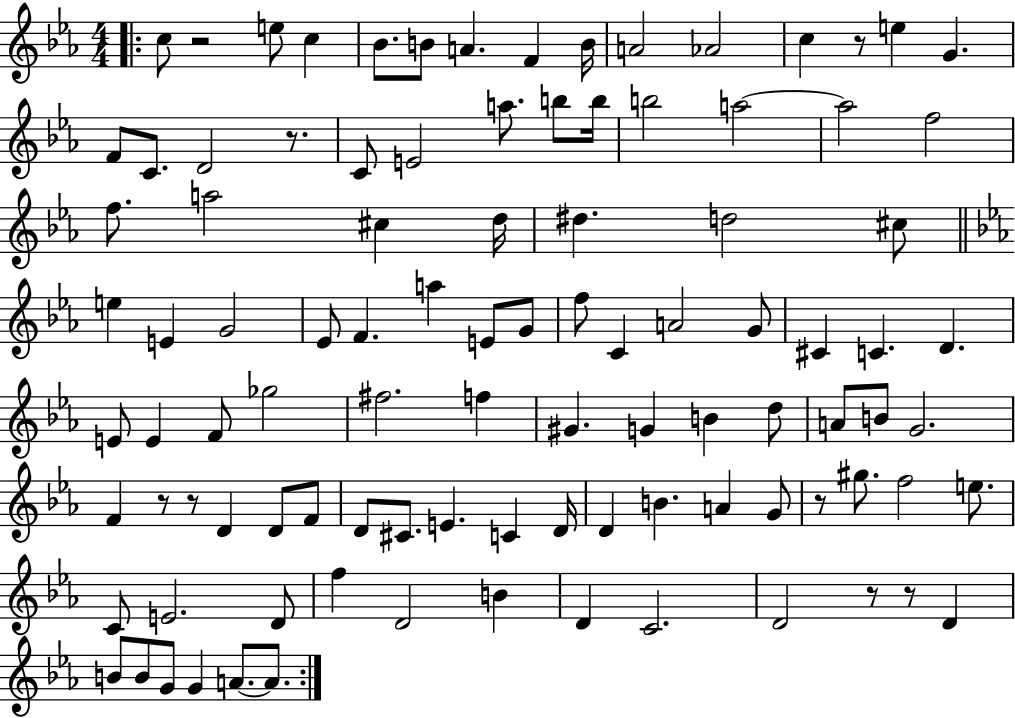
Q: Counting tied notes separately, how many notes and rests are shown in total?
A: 100